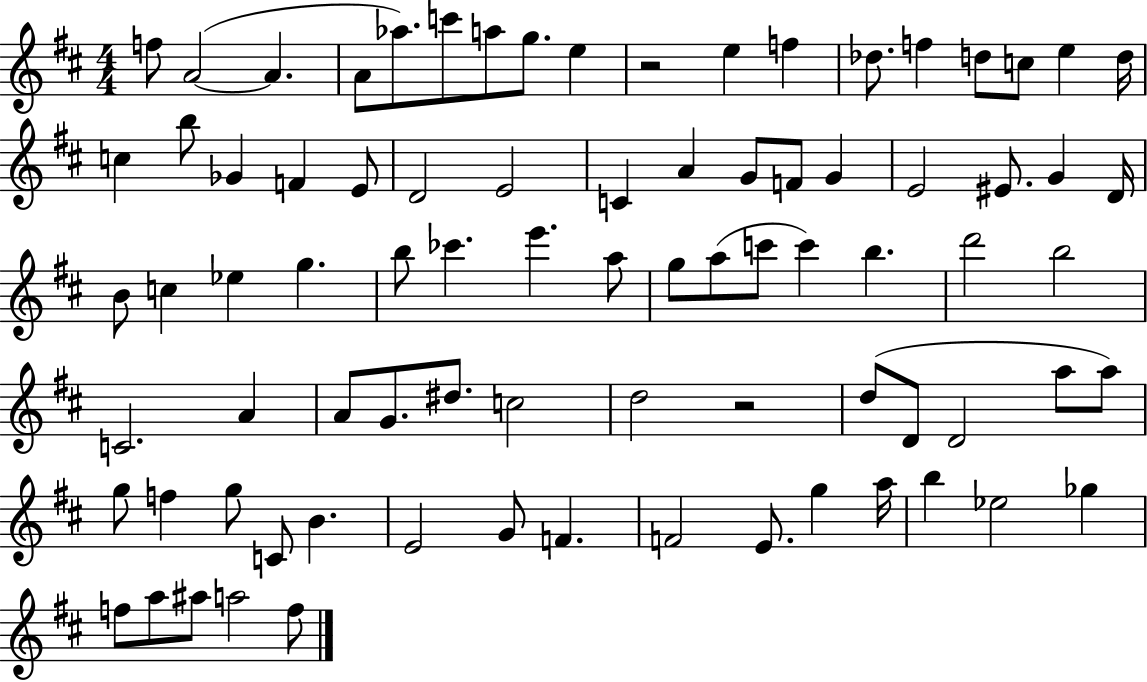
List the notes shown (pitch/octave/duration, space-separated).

F5/e A4/h A4/q. A4/e Ab5/e. C6/e A5/e G5/e. E5/q R/h E5/q F5/q Db5/e. F5/q D5/e C5/e E5/q D5/s C5/q B5/e Gb4/q F4/q E4/e D4/h E4/h C4/q A4/q G4/e F4/e G4/q E4/h E#4/e. G4/q D4/s B4/e C5/q Eb5/q G5/q. B5/e Cb6/q. E6/q. A5/e G5/e A5/e C6/e C6/q B5/q. D6/h B5/h C4/h. A4/q A4/e G4/e. D#5/e. C5/h D5/h R/h D5/e D4/e D4/h A5/e A5/e G5/e F5/q G5/e C4/e B4/q. E4/h G4/e F4/q. F4/h E4/e. G5/q A5/s B5/q Eb5/h Gb5/q F5/e A5/e A#5/e A5/h F5/e